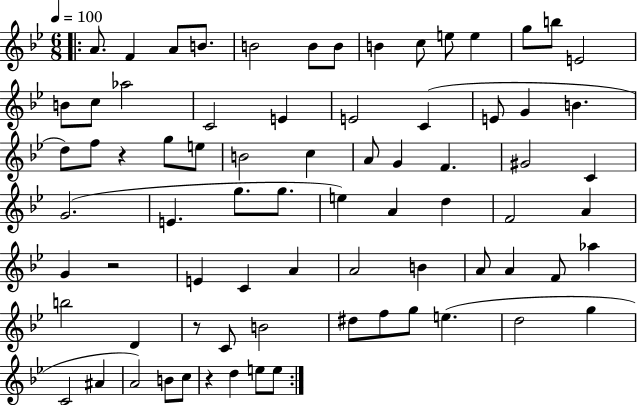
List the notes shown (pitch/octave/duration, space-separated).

A4/e. F4/q A4/e B4/e. B4/h B4/e B4/e B4/q C5/e E5/e E5/q G5/e B5/e E4/h B4/e C5/e Ab5/h C4/h E4/q E4/h C4/q E4/e G4/q B4/q. D5/e F5/e R/q G5/e E5/e B4/h C5/q A4/e G4/q F4/q. G#4/h C4/q G4/h. E4/q. G5/e. G5/e. E5/q A4/q D5/q F4/h A4/q G4/q R/h E4/q C4/q A4/q A4/h B4/q A4/e A4/q F4/e Ab5/q B5/h D4/q R/e C4/e B4/h D#5/e F5/e G5/e E5/q. D5/h G5/q C4/h A#4/q A4/h B4/e C5/e R/q D5/q E5/e E5/e